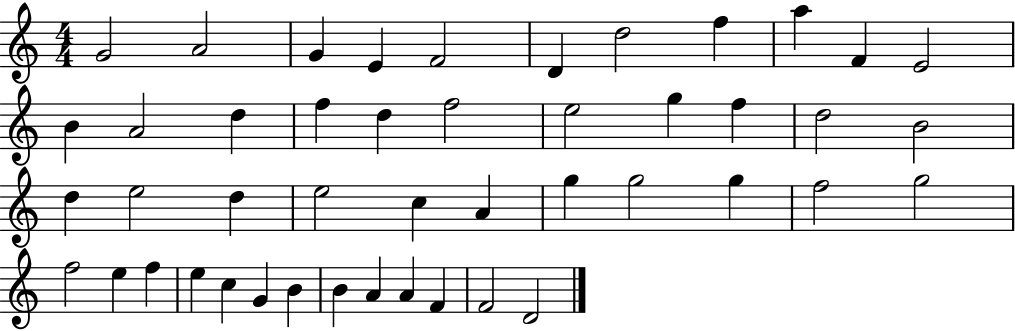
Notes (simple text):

G4/h A4/h G4/q E4/q F4/h D4/q D5/h F5/q A5/q F4/q E4/h B4/q A4/h D5/q F5/q D5/q F5/h E5/h G5/q F5/q D5/h B4/h D5/q E5/h D5/q E5/h C5/q A4/q G5/q G5/h G5/q F5/h G5/h F5/h E5/q F5/q E5/q C5/q G4/q B4/q B4/q A4/q A4/q F4/q F4/h D4/h